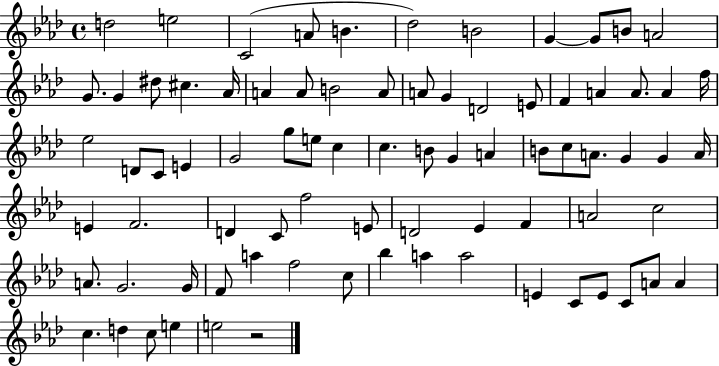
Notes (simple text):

D5/h E5/h C4/h A4/e B4/q. Db5/h B4/h G4/q G4/e B4/e A4/h G4/e. G4/q D#5/e C#5/q. Ab4/s A4/q A4/e B4/h A4/e A4/e G4/q D4/h E4/e F4/q A4/q A4/e. A4/q F5/s Eb5/h D4/e C4/e E4/q G4/h G5/e E5/e C5/q C5/q. B4/e G4/q A4/q B4/e C5/e A4/e. G4/q G4/q A4/s E4/q F4/h. D4/q C4/e F5/h E4/e D4/h Eb4/q F4/q A4/h C5/h A4/e. G4/h. G4/s F4/e A5/q F5/h C5/e Bb5/q A5/q A5/h E4/q C4/e E4/e C4/e A4/e A4/q C5/q. D5/q C5/e E5/q E5/h R/h